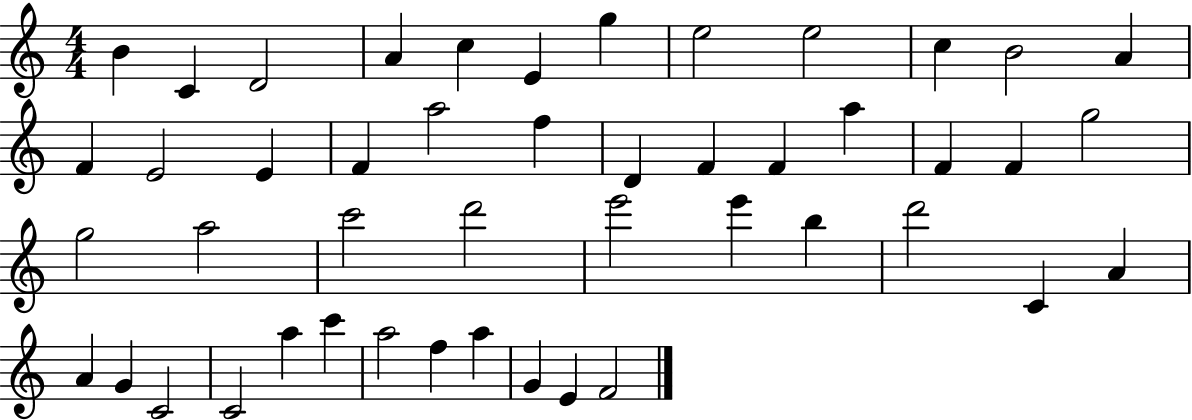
{
  \clef treble
  \numericTimeSignature
  \time 4/4
  \key c \major
  b'4 c'4 d'2 | a'4 c''4 e'4 g''4 | e''2 e''2 | c''4 b'2 a'4 | \break f'4 e'2 e'4 | f'4 a''2 f''4 | d'4 f'4 f'4 a''4 | f'4 f'4 g''2 | \break g''2 a''2 | c'''2 d'''2 | e'''2 e'''4 b''4 | d'''2 c'4 a'4 | \break a'4 g'4 c'2 | c'2 a''4 c'''4 | a''2 f''4 a''4 | g'4 e'4 f'2 | \break \bar "|."
}